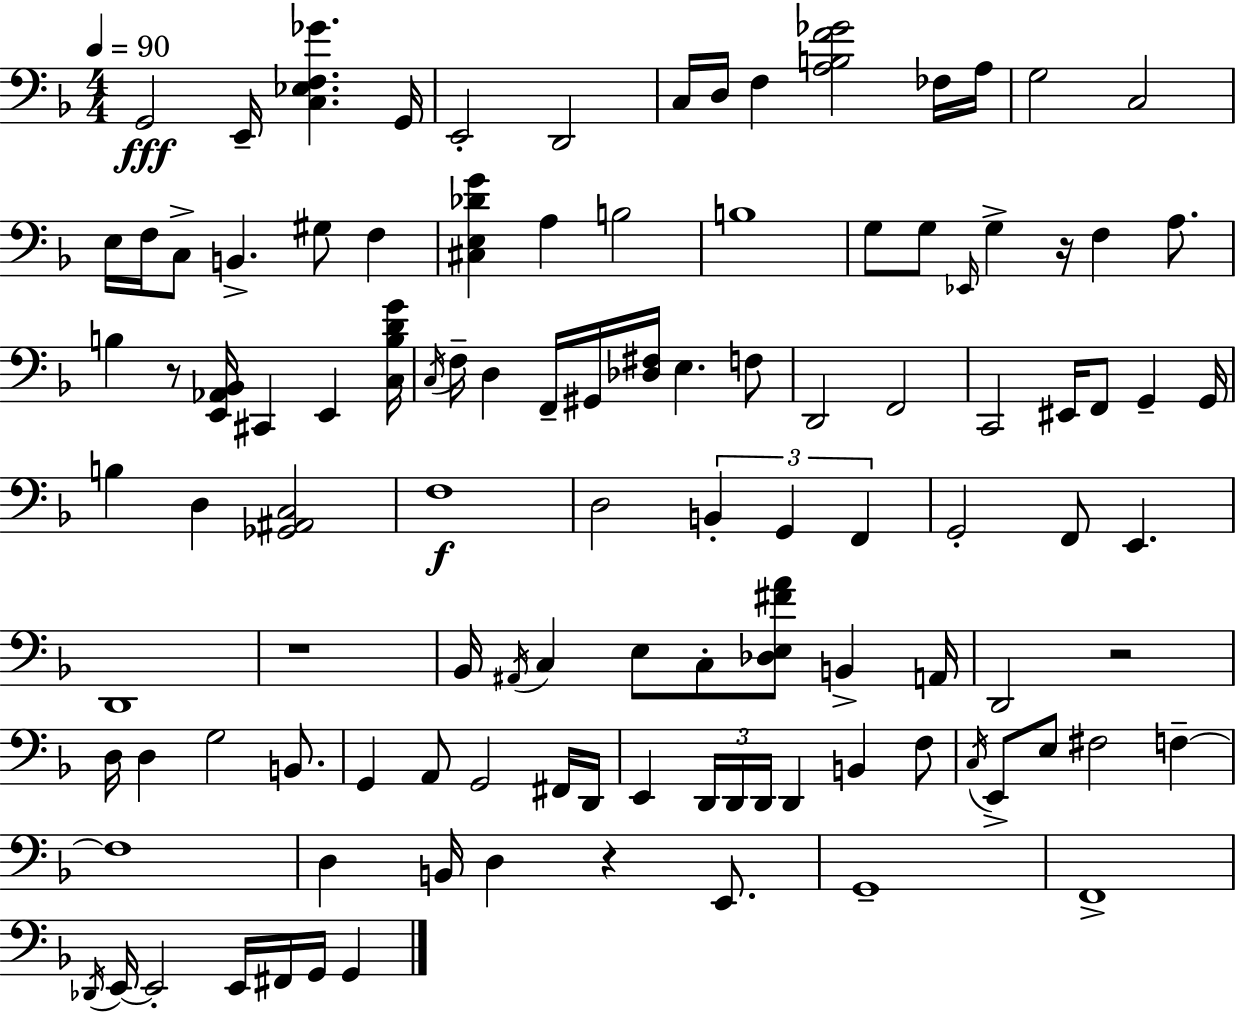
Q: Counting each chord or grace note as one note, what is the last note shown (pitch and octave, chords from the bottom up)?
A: G2